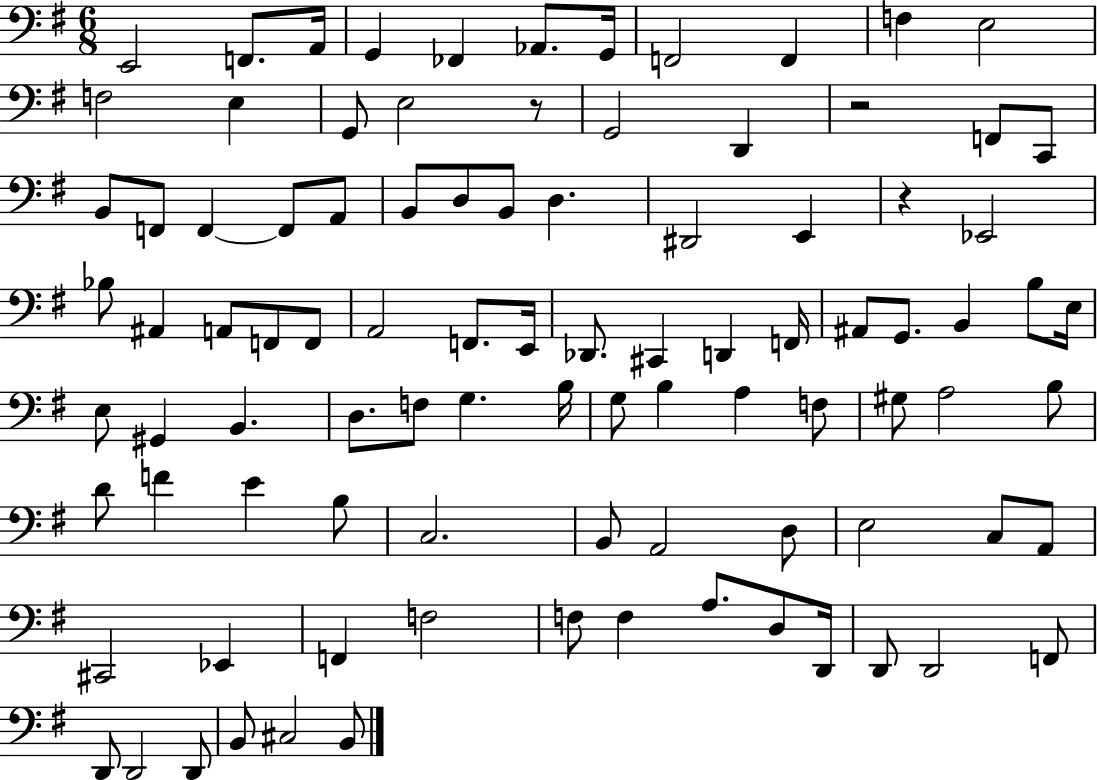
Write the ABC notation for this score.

X:1
T:
M:6/8
L:1/8
K:G clef=bass
E,,4 =F,,3/2 A,,/2 | G,,2 _F,,2 _A,,3/2 G,,/2 | =F,,4 =F,,2 | =F,2 E,4 |
=F,4 E,2 | G,, E,4 z | G,,4 D,,2 | z4 =F,, C,, |
B,, =F,, =F,,2- =F,, A,, | B,, D, B,, D,3 | ^D,,4 E,,2 | z2 _E,,4 |
_B, ^A,,2 =A,, =F,, =F,, | A,,4 =F,,3/2 E,,/2 | _D,,3/2 ^C,,2 =D,,2 =F,,/2 | ^A,, G,,3/2 B,,2 B, E,/2 |
E, ^G,,2 B,,3 | D,3/2 =F, G,3 B,/2 | G, B,2 A,2 =F, | ^G, A,4 B, |
D =F2 E2 B, | C,6 | B,, A,,4 D, | E,4 C, A,, |
^C,,4 _E,,2 | =F,,2 =F,4 | =F, =F,2 A,3/2 D, D,,/2 | D,, D,,4 =F,, |
D,, D,,4 D,, | B,, ^C,4 B,, |]